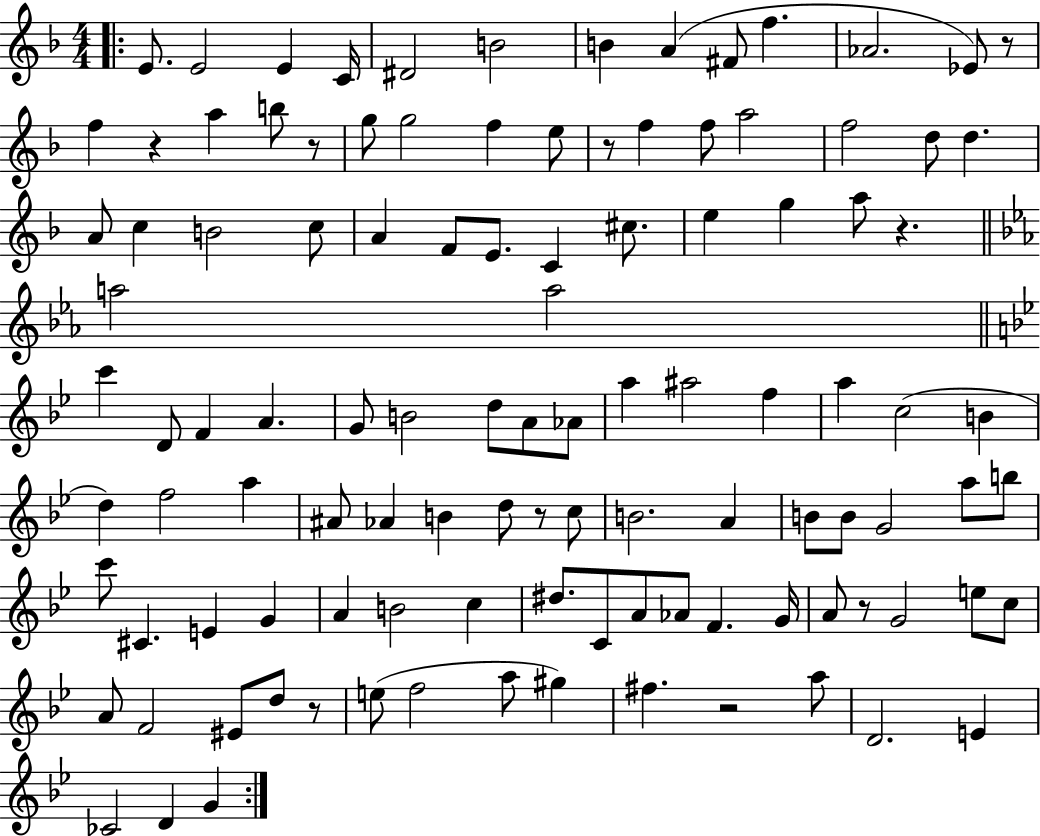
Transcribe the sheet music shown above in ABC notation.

X:1
T:
M:4/4
L:1/8
K:F
|: E3/2 E4 E2 C/2 | ^D4 =B4 | =B2 (A2 ^F =f3 | _A6 _E) z |
f2 z2 a2 =b z | g g4 f2 e | z f2 f a4 | f4 d d3 |
A c2 =B4 c | A2 F E3/2 C2 ^c3/2 | e2 g2 a z3 ||
K:Eb
=a4 =a4 ||
K:Bb
c'2 D F2 A3 | G =B4 d A _A | a2 ^a4 f2 | a2 (c4 =B2 |
d2) f4 a2 | ^A _A2 =B2 d z c | =B6 A2 | =B =B G4 a =b |
c' ^C3 =E2 G2 | A2 =B4 c2 | ^d3/2 C A _A F3 G/2 | A z G4 =e c |
A F4 ^E d z | (=e f4 a ^g2) | ^f3 z4 a | D6 =E2 |
_C4 D2 G2 :|